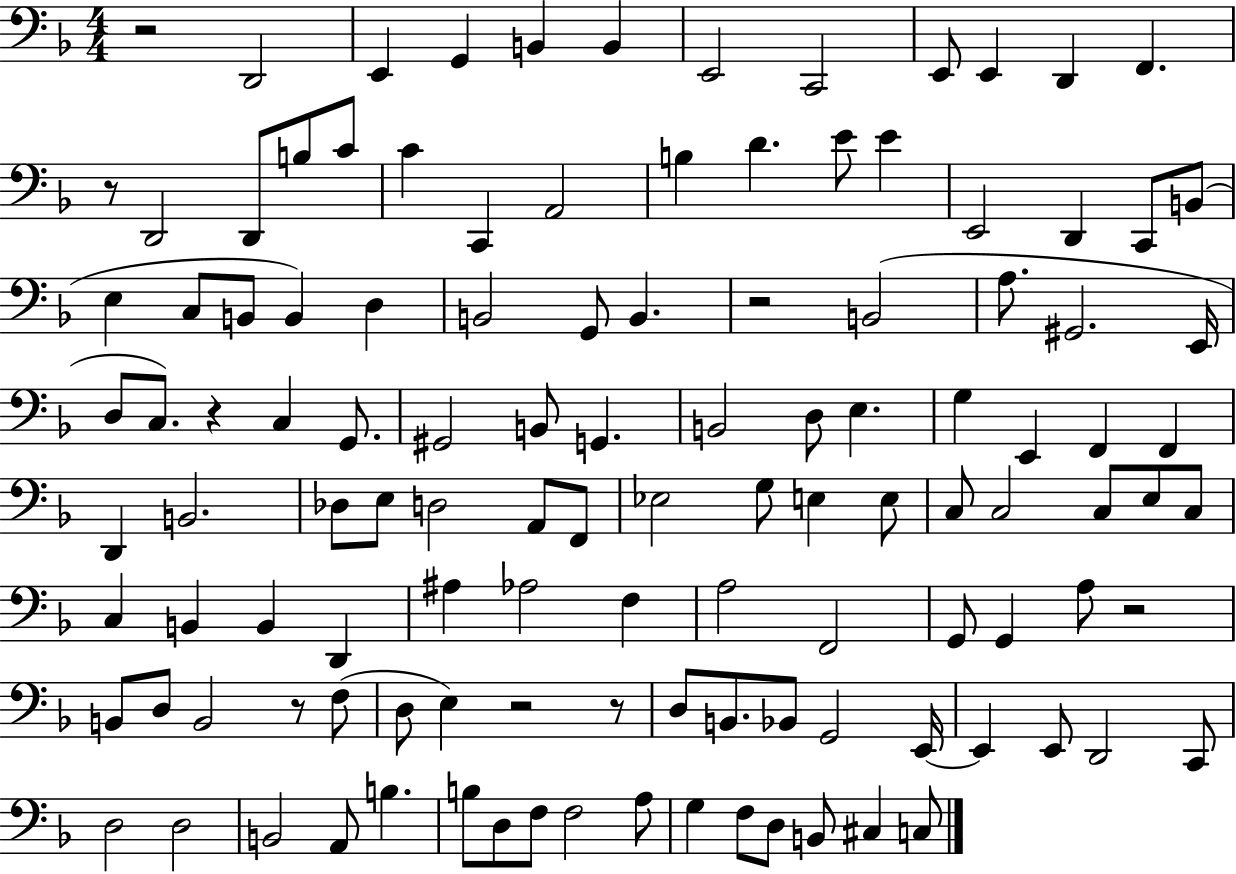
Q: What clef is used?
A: bass